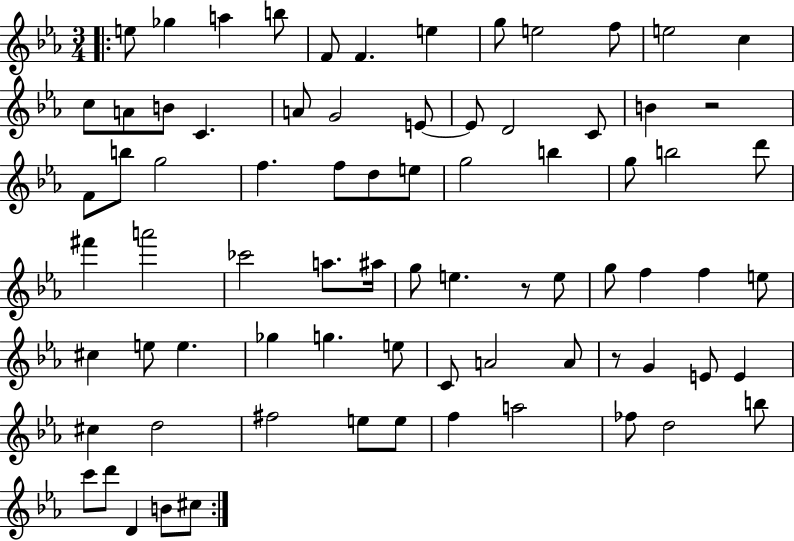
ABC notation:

X:1
T:
M:3/4
L:1/8
K:Eb
|: =e _g2 =a2 =b | F F3 =e2 | g =e4 f | =e4 c2 |
c =A =B C3 | =A G4 =E- | =E D4 C | =B2 z4 |
F =b g4 | f3 f d =e | g4 =b2 | g =b4 d' |
^f'2 =a'4 | _c'4 =a3/2 ^a/2 | g =e3 z =e | g f2 f2 =e |
^c2 =e =e3 | _g2 =g3 =e | C =A4 =A | z G2 =E =E2 |
^c2 d4 | ^f4 =e =e | f2 =a4 | _f d4 =b |
c' d' D2 =B ^c :|